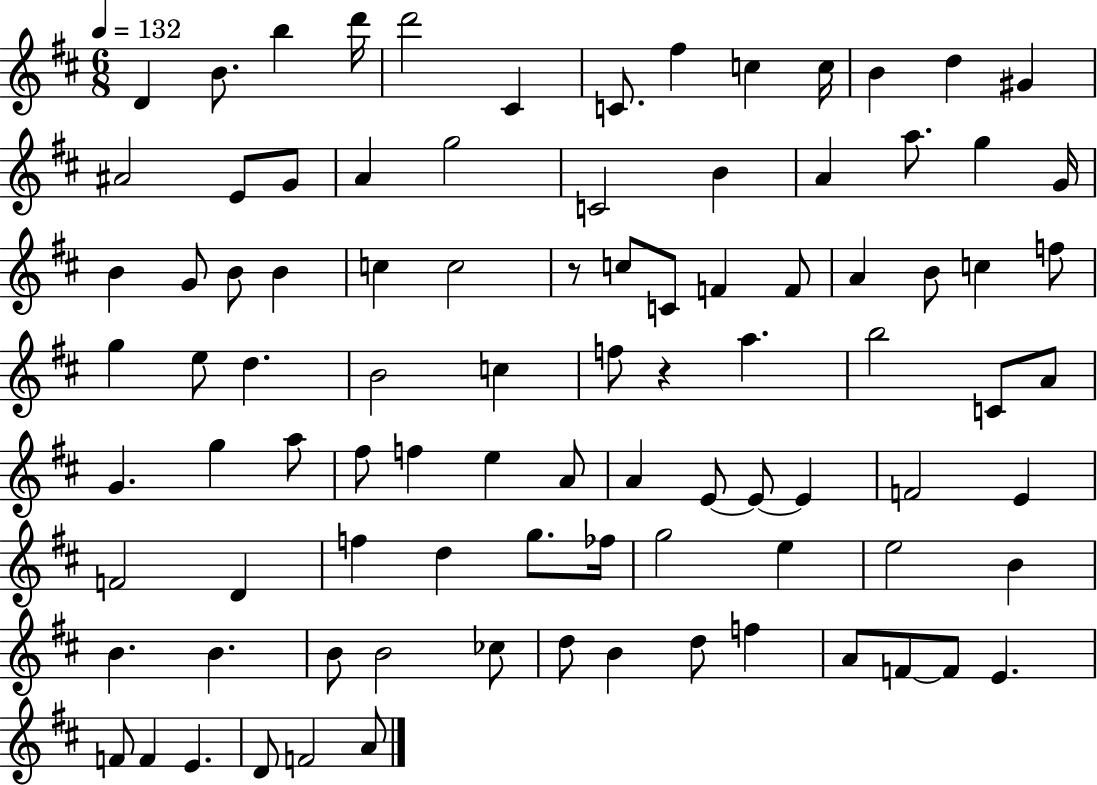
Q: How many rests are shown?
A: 2